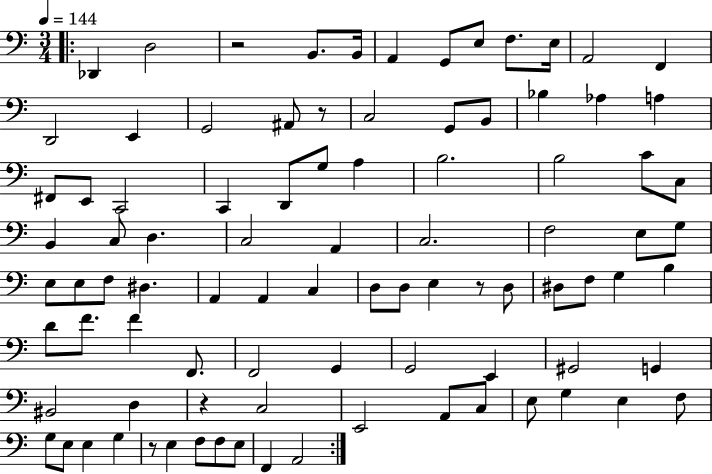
Db2/q D3/h R/h B2/e. B2/s A2/q G2/e E3/e F3/e. E3/s A2/h F2/q D2/h E2/q G2/h A#2/e R/e C3/h G2/e B2/e Bb3/q Ab3/q A3/q F#2/e E2/e C2/h C2/q D2/e G3/e A3/q B3/h. B3/h C4/e C3/e B2/q C3/e D3/q. C3/h A2/q C3/h. F3/h E3/e G3/e E3/e E3/e F3/e D#3/q. A2/q A2/q C3/q D3/e D3/e E3/q R/e D3/e D#3/e F3/e G3/q B3/q D4/e F4/e. F4/q F2/e. F2/h G2/q G2/h E2/q G#2/h G2/q B#2/h D3/q R/q C3/h E2/h A2/e C3/e E3/e G3/q E3/q F3/e G3/e E3/e E3/q G3/q R/e E3/q F3/e F3/e E3/e F2/q A2/h